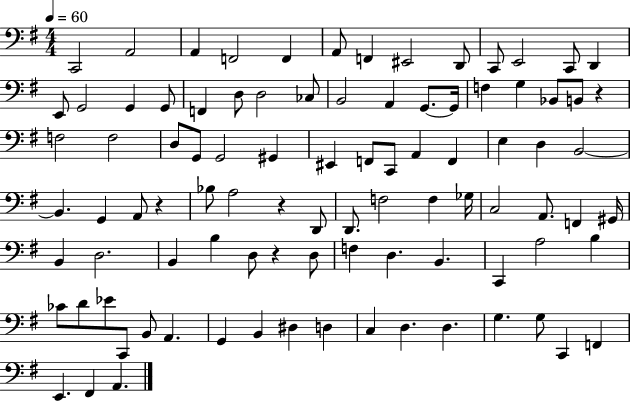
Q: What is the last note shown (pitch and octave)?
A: A2